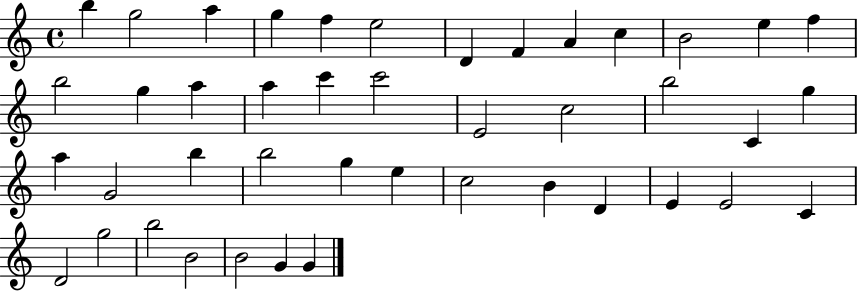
{
  \clef treble
  \time 4/4
  \defaultTimeSignature
  \key c \major
  b''4 g''2 a''4 | g''4 f''4 e''2 | d'4 f'4 a'4 c''4 | b'2 e''4 f''4 | \break b''2 g''4 a''4 | a''4 c'''4 c'''2 | e'2 c''2 | b''2 c'4 g''4 | \break a''4 g'2 b''4 | b''2 g''4 e''4 | c''2 b'4 d'4 | e'4 e'2 c'4 | \break d'2 g''2 | b''2 b'2 | b'2 g'4 g'4 | \bar "|."
}